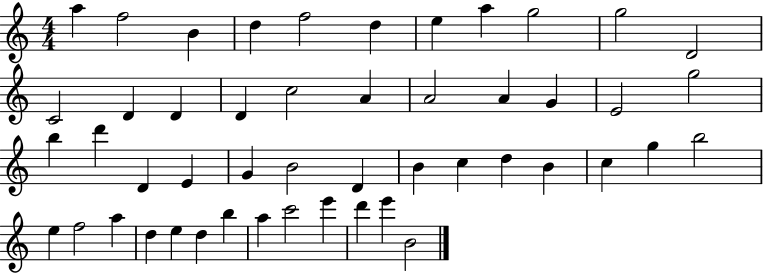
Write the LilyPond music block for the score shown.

{
  \clef treble
  \numericTimeSignature
  \time 4/4
  \key c \major
  a''4 f''2 b'4 | d''4 f''2 d''4 | e''4 a''4 g''2 | g''2 d'2 | \break c'2 d'4 d'4 | d'4 c''2 a'4 | a'2 a'4 g'4 | e'2 g''2 | \break b''4 d'''4 d'4 e'4 | g'4 b'2 d'4 | b'4 c''4 d''4 b'4 | c''4 g''4 b''2 | \break e''4 f''2 a''4 | d''4 e''4 d''4 b''4 | a''4 c'''2 e'''4 | d'''4 e'''4 b'2 | \break \bar "|."
}